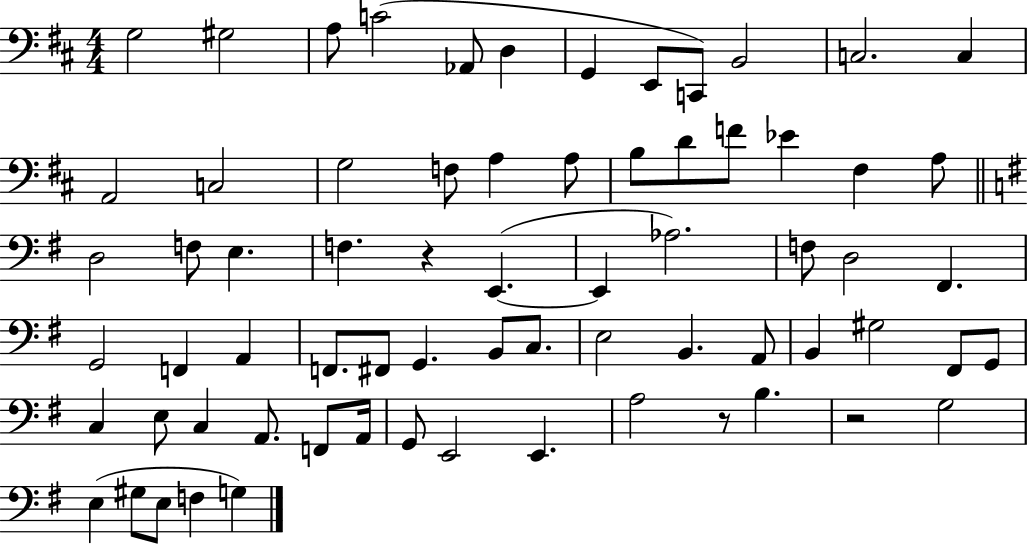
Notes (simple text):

G3/h G#3/h A3/e C4/h Ab2/e D3/q G2/q E2/e C2/e B2/h C3/h. C3/q A2/h C3/h G3/h F3/e A3/q A3/e B3/e D4/e F4/e Eb4/q F#3/q A3/e D3/h F3/e E3/q. F3/q. R/q E2/q. E2/q Ab3/h. F3/e D3/h F#2/q. G2/h F2/q A2/q F2/e. F#2/e G2/q. B2/e C3/e. E3/h B2/q. A2/e B2/q G#3/h F#2/e G2/e C3/q E3/e C3/q A2/e. F2/e A2/s G2/e E2/h E2/q. A3/h R/e B3/q. R/h G3/h E3/q G#3/e E3/e F3/q G3/q